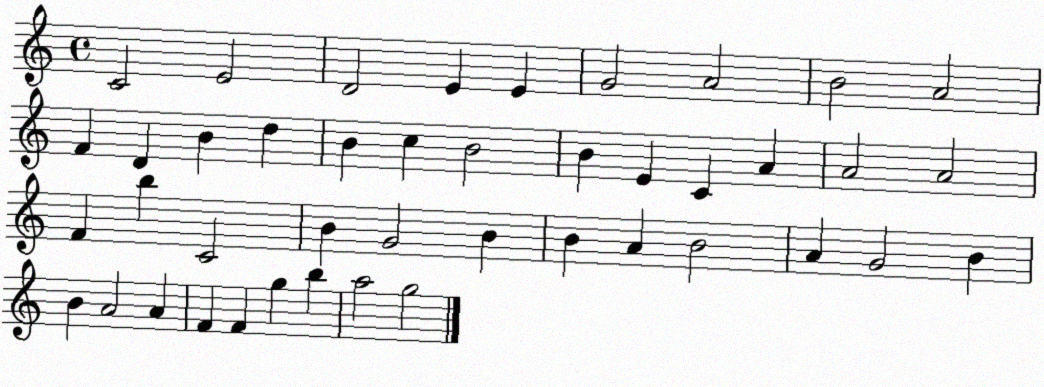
X:1
T:
M:C
L:1/8
K:C
C4 E4 | D4 E2 E2 | G4 A4 | B4 A4 |
F2 D2 B2 d2 | B2 c2 B4 | B2 E2 C2 A2 | A4 A4 |
F2 b2 C4 | B2 G4 B2 | B2 A2 B4 | A2 G4 B2 |
B2 A4 A2 | F2 F2 g2 b2 | a4 g4 |]